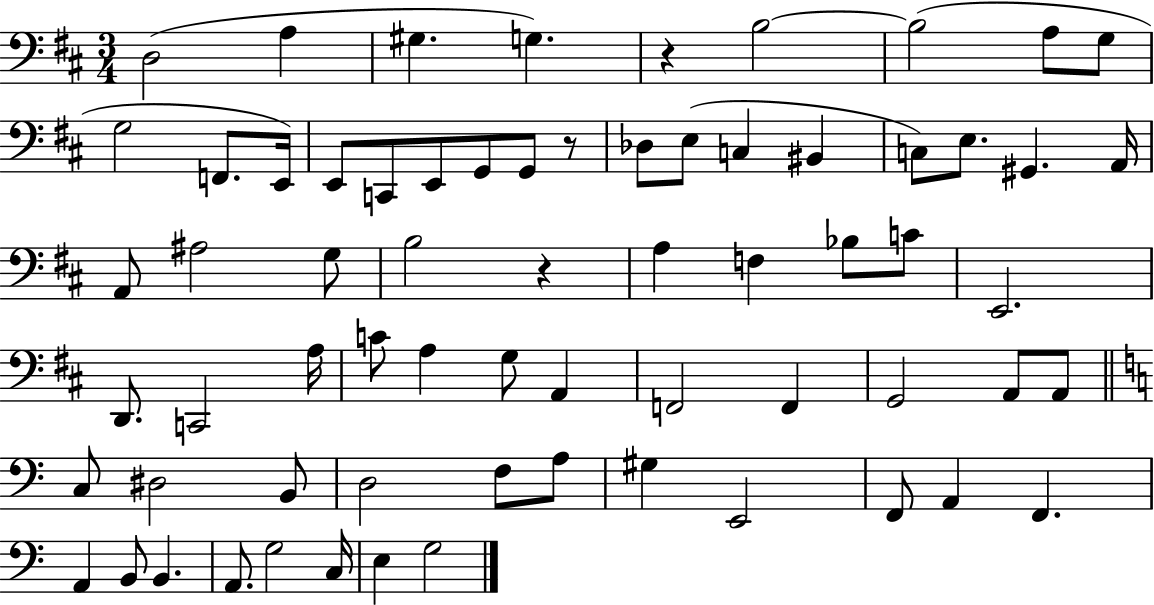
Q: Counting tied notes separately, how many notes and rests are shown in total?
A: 67